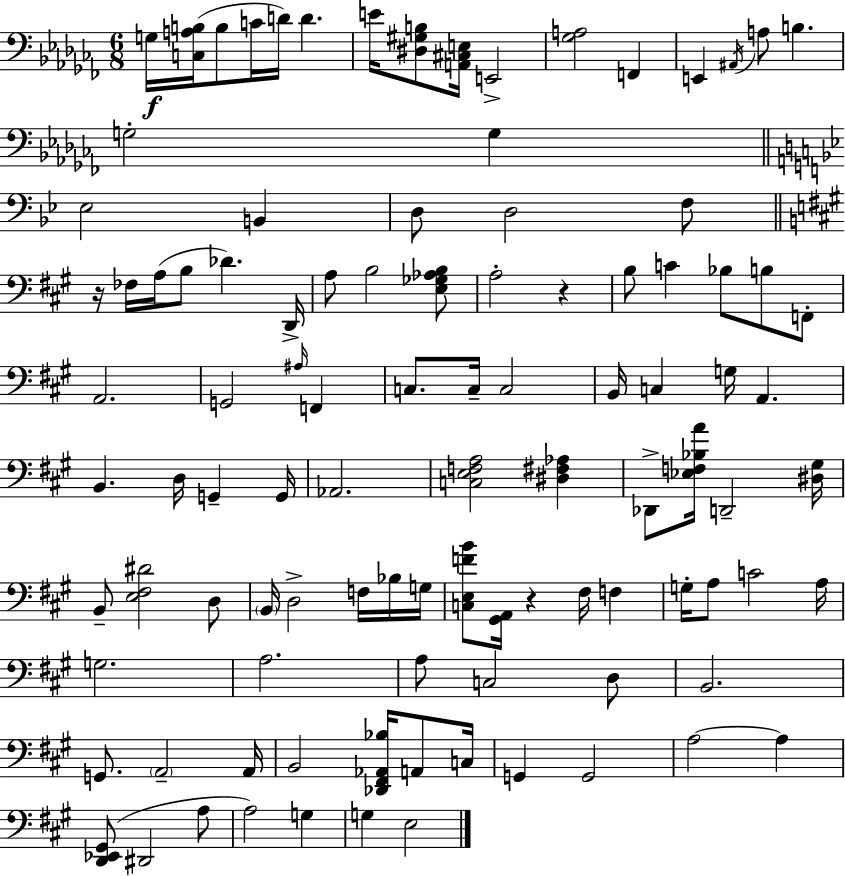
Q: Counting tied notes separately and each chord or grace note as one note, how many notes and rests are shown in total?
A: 102